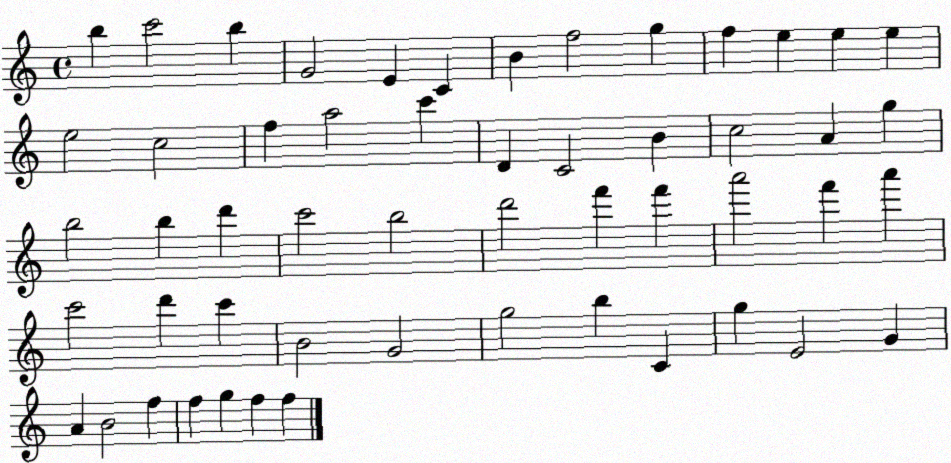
X:1
T:
M:C
L:1/8
K:C
b2 c'4 b2 | G4 E2 C2 | B2 f4 g2 | f2 e2 e2 e2 |
e4 c4 | f2 a4 c'2 | D2 C4 B2 | c4 A2 g2 |
b4 b2 d'2 | c'4 b4 | d'4 f'2 f'2 | a'4 f'2 a'2 |
c'4 d'2 c'2 | B4 G4 | g4 b2 C2 | g2 E4 G2 |
A2 B4 f2 | f2 g2 f2 f2 |]